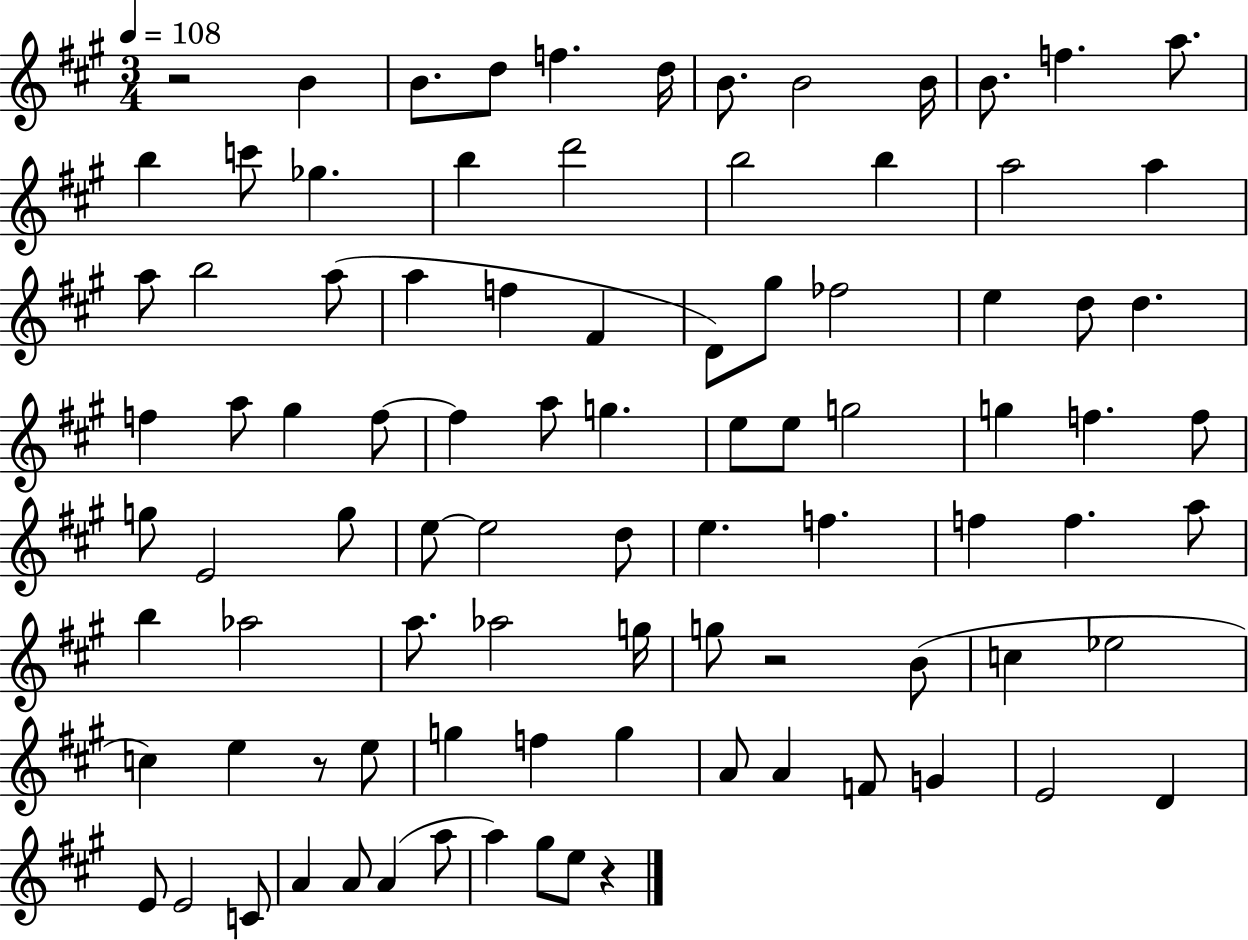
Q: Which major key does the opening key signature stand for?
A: A major